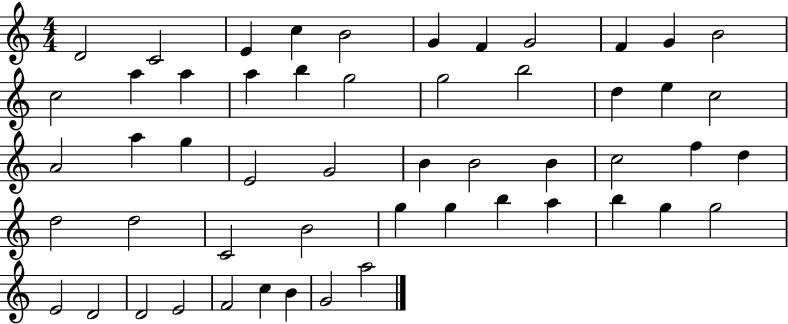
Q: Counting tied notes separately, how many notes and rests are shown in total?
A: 53